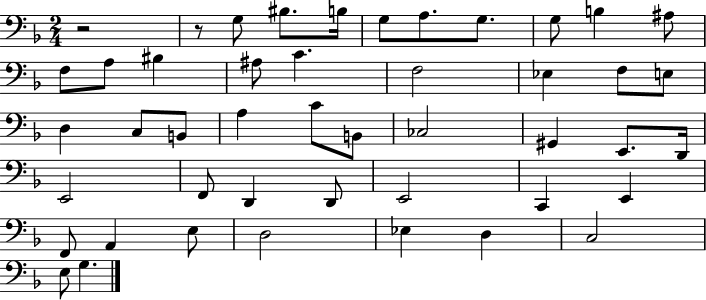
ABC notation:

X:1
T:
M:2/4
L:1/8
K:F clef=bass
z4 | z G, ^B,3/2 =B,/2 | G, A,3/2 G,3/2 | G, =B,2 ^A, |
F, A, ^B,2 | ^A, C3 | F,4 | _E,2 F, =E, |
D,2 C, =B,, | A,2 C =B,, | _C,4 | ^G,,2 E,,3/2 D,,/2 |
E,,4 | F,, D,,2 D,, | E,,4 | C,,2 E,,2 |
F,, A,,2 E, | D,4 | _E,2 D,2 | C,4 |
E, G,3 |]